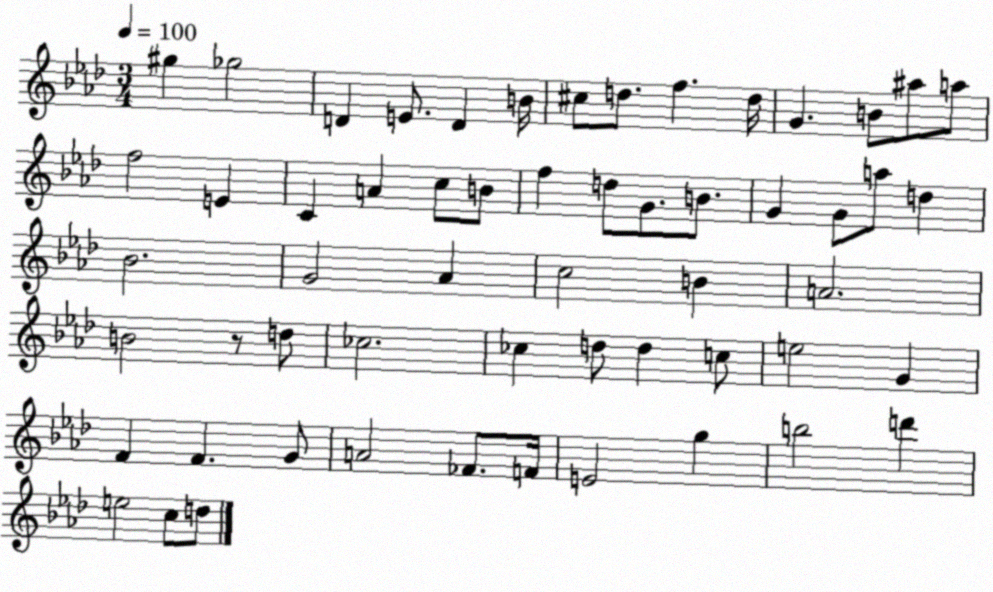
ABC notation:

X:1
T:
M:3/4
L:1/8
Q:1/4=100
K:Ab
^g2 _g4 | =D2 =E3/2 =D2 =B/2 | ^c =d3/2 f3 =d/2 | G3 =B ^a =a |
f4 =E2 | C2 =A2 c =B | f2 =d G3/2 =B3/2 | G2 G =a =d2 |
B6 | G4 A2 | c4 =B2 | =A6 |
=B4 z =d | _c6 | _c2 =d =d2 =c | =e4 G2 |
F2 F3 G | =A4 _F3/2 =F/2 | =E4 g2 | =b4 =d'2 |
=e4 c =d |]